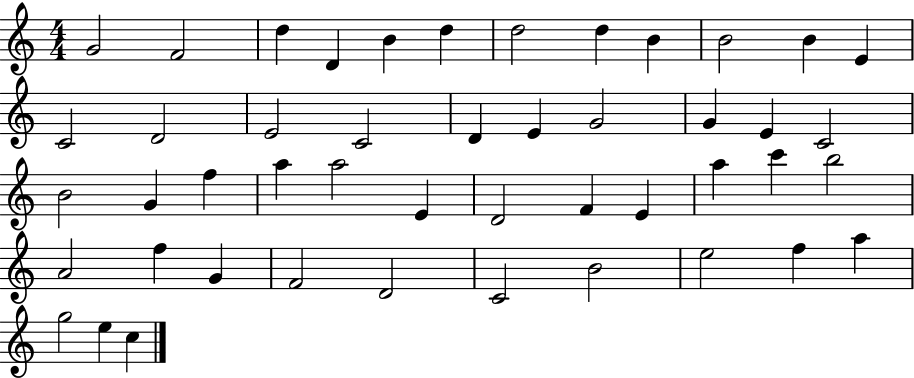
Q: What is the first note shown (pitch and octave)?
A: G4